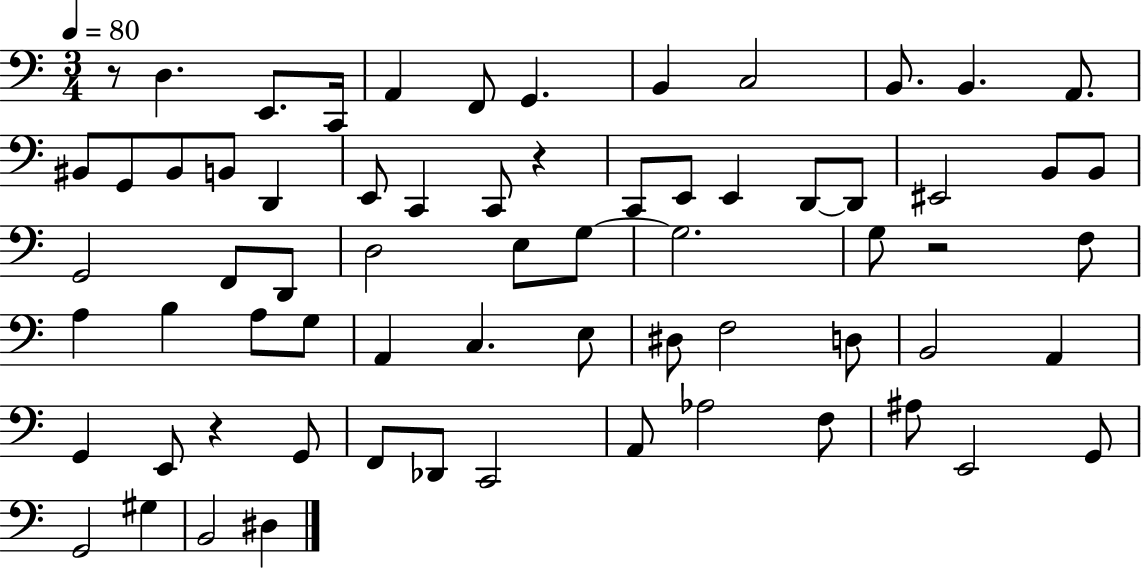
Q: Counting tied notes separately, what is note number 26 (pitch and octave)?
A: B2